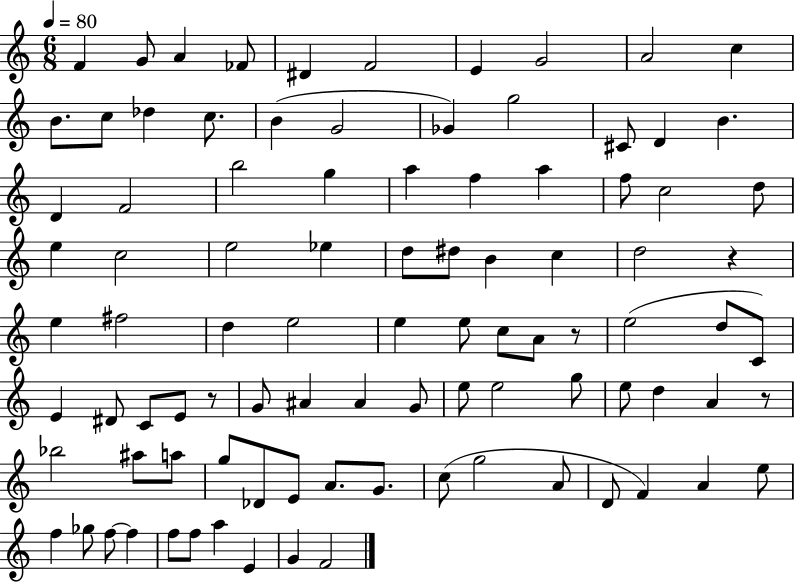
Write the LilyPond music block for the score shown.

{
  \clef treble
  \numericTimeSignature
  \time 6/8
  \key c \major
  \tempo 4 = 80
  f'4 g'8 a'4 fes'8 | dis'4 f'2 | e'4 g'2 | a'2 c''4 | \break b'8. c''8 des''4 c''8. | b'4( g'2 | ges'4) g''2 | cis'8 d'4 b'4. | \break d'4 f'2 | b''2 g''4 | a''4 f''4 a''4 | f''8 c''2 d''8 | \break e''4 c''2 | e''2 ees''4 | d''8 dis''8 b'4 c''4 | d''2 r4 | \break e''4 fis''2 | d''4 e''2 | e''4 e''8 c''8 a'8 r8 | e''2( d''8 c'8) | \break e'4 dis'8 c'8 e'8 r8 | g'8 ais'4 ais'4 g'8 | e''8 e''2 g''8 | e''8 d''4 a'4 r8 | \break bes''2 ais''8 a''8 | g''8 des'8 e'8 a'8. g'8. | c''8( g''2 a'8 | d'8 f'4) a'4 e''8 | \break f''4 ges''8 f''8~ f''4 | f''8 f''8 a''4 e'4 | g'4 f'2 | \bar "|."
}